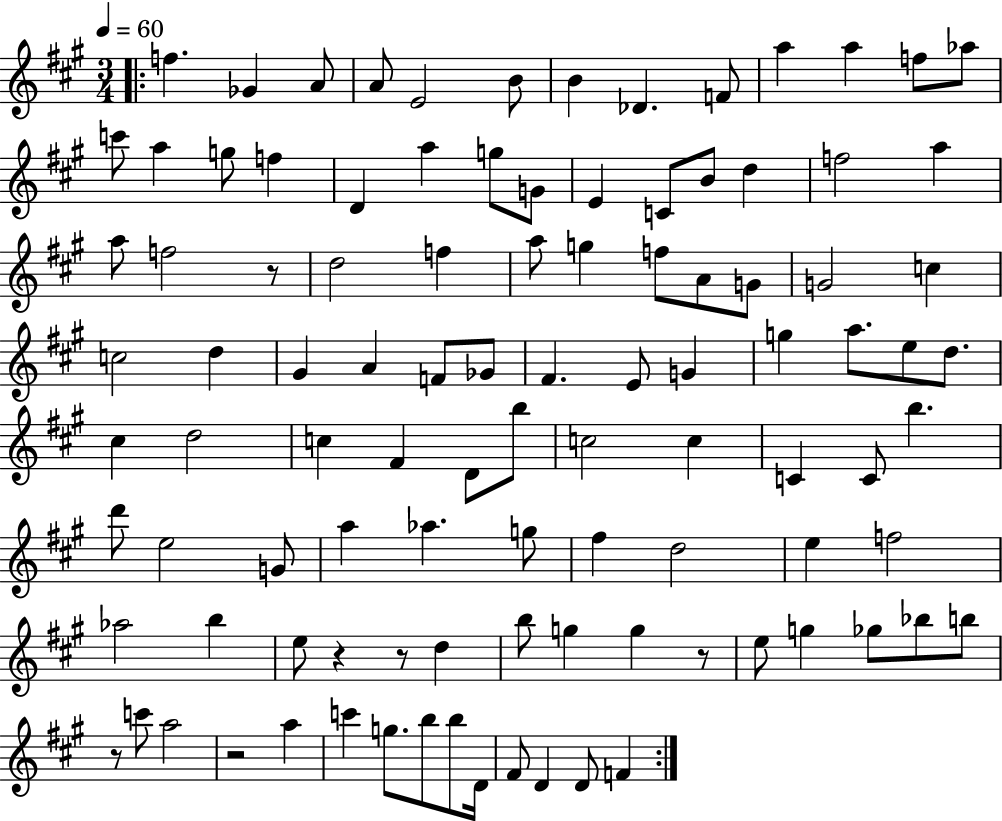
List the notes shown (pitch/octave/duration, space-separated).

F5/q. Gb4/q A4/e A4/e E4/h B4/e B4/q Db4/q. F4/e A5/q A5/q F5/e Ab5/e C6/e A5/q G5/e F5/q D4/q A5/q G5/e G4/e E4/q C4/e B4/e D5/q F5/h A5/q A5/e F5/h R/e D5/h F5/q A5/e G5/q F5/e A4/e G4/e G4/h C5/q C5/h D5/q G#4/q A4/q F4/e Gb4/e F#4/q. E4/e G4/q G5/q A5/e. E5/e D5/e. C#5/q D5/h C5/q F#4/q D4/e B5/e C5/h C5/q C4/q C4/e B5/q. D6/e E5/h G4/e A5/q Ab5/q. G5/e F#5/q D5/h E5/q F5/h Ab5/h B5/q E5/e R/q R/e D5/q B5/e G5/q G5/q R/e E5/e G5/q Gb5/e Bb5/e B5/e R/e C6/e A5/h R/h A5/q C6/q G5/e. B5/e B5/e D4/s F#4/e D4/q D4/e F4/q